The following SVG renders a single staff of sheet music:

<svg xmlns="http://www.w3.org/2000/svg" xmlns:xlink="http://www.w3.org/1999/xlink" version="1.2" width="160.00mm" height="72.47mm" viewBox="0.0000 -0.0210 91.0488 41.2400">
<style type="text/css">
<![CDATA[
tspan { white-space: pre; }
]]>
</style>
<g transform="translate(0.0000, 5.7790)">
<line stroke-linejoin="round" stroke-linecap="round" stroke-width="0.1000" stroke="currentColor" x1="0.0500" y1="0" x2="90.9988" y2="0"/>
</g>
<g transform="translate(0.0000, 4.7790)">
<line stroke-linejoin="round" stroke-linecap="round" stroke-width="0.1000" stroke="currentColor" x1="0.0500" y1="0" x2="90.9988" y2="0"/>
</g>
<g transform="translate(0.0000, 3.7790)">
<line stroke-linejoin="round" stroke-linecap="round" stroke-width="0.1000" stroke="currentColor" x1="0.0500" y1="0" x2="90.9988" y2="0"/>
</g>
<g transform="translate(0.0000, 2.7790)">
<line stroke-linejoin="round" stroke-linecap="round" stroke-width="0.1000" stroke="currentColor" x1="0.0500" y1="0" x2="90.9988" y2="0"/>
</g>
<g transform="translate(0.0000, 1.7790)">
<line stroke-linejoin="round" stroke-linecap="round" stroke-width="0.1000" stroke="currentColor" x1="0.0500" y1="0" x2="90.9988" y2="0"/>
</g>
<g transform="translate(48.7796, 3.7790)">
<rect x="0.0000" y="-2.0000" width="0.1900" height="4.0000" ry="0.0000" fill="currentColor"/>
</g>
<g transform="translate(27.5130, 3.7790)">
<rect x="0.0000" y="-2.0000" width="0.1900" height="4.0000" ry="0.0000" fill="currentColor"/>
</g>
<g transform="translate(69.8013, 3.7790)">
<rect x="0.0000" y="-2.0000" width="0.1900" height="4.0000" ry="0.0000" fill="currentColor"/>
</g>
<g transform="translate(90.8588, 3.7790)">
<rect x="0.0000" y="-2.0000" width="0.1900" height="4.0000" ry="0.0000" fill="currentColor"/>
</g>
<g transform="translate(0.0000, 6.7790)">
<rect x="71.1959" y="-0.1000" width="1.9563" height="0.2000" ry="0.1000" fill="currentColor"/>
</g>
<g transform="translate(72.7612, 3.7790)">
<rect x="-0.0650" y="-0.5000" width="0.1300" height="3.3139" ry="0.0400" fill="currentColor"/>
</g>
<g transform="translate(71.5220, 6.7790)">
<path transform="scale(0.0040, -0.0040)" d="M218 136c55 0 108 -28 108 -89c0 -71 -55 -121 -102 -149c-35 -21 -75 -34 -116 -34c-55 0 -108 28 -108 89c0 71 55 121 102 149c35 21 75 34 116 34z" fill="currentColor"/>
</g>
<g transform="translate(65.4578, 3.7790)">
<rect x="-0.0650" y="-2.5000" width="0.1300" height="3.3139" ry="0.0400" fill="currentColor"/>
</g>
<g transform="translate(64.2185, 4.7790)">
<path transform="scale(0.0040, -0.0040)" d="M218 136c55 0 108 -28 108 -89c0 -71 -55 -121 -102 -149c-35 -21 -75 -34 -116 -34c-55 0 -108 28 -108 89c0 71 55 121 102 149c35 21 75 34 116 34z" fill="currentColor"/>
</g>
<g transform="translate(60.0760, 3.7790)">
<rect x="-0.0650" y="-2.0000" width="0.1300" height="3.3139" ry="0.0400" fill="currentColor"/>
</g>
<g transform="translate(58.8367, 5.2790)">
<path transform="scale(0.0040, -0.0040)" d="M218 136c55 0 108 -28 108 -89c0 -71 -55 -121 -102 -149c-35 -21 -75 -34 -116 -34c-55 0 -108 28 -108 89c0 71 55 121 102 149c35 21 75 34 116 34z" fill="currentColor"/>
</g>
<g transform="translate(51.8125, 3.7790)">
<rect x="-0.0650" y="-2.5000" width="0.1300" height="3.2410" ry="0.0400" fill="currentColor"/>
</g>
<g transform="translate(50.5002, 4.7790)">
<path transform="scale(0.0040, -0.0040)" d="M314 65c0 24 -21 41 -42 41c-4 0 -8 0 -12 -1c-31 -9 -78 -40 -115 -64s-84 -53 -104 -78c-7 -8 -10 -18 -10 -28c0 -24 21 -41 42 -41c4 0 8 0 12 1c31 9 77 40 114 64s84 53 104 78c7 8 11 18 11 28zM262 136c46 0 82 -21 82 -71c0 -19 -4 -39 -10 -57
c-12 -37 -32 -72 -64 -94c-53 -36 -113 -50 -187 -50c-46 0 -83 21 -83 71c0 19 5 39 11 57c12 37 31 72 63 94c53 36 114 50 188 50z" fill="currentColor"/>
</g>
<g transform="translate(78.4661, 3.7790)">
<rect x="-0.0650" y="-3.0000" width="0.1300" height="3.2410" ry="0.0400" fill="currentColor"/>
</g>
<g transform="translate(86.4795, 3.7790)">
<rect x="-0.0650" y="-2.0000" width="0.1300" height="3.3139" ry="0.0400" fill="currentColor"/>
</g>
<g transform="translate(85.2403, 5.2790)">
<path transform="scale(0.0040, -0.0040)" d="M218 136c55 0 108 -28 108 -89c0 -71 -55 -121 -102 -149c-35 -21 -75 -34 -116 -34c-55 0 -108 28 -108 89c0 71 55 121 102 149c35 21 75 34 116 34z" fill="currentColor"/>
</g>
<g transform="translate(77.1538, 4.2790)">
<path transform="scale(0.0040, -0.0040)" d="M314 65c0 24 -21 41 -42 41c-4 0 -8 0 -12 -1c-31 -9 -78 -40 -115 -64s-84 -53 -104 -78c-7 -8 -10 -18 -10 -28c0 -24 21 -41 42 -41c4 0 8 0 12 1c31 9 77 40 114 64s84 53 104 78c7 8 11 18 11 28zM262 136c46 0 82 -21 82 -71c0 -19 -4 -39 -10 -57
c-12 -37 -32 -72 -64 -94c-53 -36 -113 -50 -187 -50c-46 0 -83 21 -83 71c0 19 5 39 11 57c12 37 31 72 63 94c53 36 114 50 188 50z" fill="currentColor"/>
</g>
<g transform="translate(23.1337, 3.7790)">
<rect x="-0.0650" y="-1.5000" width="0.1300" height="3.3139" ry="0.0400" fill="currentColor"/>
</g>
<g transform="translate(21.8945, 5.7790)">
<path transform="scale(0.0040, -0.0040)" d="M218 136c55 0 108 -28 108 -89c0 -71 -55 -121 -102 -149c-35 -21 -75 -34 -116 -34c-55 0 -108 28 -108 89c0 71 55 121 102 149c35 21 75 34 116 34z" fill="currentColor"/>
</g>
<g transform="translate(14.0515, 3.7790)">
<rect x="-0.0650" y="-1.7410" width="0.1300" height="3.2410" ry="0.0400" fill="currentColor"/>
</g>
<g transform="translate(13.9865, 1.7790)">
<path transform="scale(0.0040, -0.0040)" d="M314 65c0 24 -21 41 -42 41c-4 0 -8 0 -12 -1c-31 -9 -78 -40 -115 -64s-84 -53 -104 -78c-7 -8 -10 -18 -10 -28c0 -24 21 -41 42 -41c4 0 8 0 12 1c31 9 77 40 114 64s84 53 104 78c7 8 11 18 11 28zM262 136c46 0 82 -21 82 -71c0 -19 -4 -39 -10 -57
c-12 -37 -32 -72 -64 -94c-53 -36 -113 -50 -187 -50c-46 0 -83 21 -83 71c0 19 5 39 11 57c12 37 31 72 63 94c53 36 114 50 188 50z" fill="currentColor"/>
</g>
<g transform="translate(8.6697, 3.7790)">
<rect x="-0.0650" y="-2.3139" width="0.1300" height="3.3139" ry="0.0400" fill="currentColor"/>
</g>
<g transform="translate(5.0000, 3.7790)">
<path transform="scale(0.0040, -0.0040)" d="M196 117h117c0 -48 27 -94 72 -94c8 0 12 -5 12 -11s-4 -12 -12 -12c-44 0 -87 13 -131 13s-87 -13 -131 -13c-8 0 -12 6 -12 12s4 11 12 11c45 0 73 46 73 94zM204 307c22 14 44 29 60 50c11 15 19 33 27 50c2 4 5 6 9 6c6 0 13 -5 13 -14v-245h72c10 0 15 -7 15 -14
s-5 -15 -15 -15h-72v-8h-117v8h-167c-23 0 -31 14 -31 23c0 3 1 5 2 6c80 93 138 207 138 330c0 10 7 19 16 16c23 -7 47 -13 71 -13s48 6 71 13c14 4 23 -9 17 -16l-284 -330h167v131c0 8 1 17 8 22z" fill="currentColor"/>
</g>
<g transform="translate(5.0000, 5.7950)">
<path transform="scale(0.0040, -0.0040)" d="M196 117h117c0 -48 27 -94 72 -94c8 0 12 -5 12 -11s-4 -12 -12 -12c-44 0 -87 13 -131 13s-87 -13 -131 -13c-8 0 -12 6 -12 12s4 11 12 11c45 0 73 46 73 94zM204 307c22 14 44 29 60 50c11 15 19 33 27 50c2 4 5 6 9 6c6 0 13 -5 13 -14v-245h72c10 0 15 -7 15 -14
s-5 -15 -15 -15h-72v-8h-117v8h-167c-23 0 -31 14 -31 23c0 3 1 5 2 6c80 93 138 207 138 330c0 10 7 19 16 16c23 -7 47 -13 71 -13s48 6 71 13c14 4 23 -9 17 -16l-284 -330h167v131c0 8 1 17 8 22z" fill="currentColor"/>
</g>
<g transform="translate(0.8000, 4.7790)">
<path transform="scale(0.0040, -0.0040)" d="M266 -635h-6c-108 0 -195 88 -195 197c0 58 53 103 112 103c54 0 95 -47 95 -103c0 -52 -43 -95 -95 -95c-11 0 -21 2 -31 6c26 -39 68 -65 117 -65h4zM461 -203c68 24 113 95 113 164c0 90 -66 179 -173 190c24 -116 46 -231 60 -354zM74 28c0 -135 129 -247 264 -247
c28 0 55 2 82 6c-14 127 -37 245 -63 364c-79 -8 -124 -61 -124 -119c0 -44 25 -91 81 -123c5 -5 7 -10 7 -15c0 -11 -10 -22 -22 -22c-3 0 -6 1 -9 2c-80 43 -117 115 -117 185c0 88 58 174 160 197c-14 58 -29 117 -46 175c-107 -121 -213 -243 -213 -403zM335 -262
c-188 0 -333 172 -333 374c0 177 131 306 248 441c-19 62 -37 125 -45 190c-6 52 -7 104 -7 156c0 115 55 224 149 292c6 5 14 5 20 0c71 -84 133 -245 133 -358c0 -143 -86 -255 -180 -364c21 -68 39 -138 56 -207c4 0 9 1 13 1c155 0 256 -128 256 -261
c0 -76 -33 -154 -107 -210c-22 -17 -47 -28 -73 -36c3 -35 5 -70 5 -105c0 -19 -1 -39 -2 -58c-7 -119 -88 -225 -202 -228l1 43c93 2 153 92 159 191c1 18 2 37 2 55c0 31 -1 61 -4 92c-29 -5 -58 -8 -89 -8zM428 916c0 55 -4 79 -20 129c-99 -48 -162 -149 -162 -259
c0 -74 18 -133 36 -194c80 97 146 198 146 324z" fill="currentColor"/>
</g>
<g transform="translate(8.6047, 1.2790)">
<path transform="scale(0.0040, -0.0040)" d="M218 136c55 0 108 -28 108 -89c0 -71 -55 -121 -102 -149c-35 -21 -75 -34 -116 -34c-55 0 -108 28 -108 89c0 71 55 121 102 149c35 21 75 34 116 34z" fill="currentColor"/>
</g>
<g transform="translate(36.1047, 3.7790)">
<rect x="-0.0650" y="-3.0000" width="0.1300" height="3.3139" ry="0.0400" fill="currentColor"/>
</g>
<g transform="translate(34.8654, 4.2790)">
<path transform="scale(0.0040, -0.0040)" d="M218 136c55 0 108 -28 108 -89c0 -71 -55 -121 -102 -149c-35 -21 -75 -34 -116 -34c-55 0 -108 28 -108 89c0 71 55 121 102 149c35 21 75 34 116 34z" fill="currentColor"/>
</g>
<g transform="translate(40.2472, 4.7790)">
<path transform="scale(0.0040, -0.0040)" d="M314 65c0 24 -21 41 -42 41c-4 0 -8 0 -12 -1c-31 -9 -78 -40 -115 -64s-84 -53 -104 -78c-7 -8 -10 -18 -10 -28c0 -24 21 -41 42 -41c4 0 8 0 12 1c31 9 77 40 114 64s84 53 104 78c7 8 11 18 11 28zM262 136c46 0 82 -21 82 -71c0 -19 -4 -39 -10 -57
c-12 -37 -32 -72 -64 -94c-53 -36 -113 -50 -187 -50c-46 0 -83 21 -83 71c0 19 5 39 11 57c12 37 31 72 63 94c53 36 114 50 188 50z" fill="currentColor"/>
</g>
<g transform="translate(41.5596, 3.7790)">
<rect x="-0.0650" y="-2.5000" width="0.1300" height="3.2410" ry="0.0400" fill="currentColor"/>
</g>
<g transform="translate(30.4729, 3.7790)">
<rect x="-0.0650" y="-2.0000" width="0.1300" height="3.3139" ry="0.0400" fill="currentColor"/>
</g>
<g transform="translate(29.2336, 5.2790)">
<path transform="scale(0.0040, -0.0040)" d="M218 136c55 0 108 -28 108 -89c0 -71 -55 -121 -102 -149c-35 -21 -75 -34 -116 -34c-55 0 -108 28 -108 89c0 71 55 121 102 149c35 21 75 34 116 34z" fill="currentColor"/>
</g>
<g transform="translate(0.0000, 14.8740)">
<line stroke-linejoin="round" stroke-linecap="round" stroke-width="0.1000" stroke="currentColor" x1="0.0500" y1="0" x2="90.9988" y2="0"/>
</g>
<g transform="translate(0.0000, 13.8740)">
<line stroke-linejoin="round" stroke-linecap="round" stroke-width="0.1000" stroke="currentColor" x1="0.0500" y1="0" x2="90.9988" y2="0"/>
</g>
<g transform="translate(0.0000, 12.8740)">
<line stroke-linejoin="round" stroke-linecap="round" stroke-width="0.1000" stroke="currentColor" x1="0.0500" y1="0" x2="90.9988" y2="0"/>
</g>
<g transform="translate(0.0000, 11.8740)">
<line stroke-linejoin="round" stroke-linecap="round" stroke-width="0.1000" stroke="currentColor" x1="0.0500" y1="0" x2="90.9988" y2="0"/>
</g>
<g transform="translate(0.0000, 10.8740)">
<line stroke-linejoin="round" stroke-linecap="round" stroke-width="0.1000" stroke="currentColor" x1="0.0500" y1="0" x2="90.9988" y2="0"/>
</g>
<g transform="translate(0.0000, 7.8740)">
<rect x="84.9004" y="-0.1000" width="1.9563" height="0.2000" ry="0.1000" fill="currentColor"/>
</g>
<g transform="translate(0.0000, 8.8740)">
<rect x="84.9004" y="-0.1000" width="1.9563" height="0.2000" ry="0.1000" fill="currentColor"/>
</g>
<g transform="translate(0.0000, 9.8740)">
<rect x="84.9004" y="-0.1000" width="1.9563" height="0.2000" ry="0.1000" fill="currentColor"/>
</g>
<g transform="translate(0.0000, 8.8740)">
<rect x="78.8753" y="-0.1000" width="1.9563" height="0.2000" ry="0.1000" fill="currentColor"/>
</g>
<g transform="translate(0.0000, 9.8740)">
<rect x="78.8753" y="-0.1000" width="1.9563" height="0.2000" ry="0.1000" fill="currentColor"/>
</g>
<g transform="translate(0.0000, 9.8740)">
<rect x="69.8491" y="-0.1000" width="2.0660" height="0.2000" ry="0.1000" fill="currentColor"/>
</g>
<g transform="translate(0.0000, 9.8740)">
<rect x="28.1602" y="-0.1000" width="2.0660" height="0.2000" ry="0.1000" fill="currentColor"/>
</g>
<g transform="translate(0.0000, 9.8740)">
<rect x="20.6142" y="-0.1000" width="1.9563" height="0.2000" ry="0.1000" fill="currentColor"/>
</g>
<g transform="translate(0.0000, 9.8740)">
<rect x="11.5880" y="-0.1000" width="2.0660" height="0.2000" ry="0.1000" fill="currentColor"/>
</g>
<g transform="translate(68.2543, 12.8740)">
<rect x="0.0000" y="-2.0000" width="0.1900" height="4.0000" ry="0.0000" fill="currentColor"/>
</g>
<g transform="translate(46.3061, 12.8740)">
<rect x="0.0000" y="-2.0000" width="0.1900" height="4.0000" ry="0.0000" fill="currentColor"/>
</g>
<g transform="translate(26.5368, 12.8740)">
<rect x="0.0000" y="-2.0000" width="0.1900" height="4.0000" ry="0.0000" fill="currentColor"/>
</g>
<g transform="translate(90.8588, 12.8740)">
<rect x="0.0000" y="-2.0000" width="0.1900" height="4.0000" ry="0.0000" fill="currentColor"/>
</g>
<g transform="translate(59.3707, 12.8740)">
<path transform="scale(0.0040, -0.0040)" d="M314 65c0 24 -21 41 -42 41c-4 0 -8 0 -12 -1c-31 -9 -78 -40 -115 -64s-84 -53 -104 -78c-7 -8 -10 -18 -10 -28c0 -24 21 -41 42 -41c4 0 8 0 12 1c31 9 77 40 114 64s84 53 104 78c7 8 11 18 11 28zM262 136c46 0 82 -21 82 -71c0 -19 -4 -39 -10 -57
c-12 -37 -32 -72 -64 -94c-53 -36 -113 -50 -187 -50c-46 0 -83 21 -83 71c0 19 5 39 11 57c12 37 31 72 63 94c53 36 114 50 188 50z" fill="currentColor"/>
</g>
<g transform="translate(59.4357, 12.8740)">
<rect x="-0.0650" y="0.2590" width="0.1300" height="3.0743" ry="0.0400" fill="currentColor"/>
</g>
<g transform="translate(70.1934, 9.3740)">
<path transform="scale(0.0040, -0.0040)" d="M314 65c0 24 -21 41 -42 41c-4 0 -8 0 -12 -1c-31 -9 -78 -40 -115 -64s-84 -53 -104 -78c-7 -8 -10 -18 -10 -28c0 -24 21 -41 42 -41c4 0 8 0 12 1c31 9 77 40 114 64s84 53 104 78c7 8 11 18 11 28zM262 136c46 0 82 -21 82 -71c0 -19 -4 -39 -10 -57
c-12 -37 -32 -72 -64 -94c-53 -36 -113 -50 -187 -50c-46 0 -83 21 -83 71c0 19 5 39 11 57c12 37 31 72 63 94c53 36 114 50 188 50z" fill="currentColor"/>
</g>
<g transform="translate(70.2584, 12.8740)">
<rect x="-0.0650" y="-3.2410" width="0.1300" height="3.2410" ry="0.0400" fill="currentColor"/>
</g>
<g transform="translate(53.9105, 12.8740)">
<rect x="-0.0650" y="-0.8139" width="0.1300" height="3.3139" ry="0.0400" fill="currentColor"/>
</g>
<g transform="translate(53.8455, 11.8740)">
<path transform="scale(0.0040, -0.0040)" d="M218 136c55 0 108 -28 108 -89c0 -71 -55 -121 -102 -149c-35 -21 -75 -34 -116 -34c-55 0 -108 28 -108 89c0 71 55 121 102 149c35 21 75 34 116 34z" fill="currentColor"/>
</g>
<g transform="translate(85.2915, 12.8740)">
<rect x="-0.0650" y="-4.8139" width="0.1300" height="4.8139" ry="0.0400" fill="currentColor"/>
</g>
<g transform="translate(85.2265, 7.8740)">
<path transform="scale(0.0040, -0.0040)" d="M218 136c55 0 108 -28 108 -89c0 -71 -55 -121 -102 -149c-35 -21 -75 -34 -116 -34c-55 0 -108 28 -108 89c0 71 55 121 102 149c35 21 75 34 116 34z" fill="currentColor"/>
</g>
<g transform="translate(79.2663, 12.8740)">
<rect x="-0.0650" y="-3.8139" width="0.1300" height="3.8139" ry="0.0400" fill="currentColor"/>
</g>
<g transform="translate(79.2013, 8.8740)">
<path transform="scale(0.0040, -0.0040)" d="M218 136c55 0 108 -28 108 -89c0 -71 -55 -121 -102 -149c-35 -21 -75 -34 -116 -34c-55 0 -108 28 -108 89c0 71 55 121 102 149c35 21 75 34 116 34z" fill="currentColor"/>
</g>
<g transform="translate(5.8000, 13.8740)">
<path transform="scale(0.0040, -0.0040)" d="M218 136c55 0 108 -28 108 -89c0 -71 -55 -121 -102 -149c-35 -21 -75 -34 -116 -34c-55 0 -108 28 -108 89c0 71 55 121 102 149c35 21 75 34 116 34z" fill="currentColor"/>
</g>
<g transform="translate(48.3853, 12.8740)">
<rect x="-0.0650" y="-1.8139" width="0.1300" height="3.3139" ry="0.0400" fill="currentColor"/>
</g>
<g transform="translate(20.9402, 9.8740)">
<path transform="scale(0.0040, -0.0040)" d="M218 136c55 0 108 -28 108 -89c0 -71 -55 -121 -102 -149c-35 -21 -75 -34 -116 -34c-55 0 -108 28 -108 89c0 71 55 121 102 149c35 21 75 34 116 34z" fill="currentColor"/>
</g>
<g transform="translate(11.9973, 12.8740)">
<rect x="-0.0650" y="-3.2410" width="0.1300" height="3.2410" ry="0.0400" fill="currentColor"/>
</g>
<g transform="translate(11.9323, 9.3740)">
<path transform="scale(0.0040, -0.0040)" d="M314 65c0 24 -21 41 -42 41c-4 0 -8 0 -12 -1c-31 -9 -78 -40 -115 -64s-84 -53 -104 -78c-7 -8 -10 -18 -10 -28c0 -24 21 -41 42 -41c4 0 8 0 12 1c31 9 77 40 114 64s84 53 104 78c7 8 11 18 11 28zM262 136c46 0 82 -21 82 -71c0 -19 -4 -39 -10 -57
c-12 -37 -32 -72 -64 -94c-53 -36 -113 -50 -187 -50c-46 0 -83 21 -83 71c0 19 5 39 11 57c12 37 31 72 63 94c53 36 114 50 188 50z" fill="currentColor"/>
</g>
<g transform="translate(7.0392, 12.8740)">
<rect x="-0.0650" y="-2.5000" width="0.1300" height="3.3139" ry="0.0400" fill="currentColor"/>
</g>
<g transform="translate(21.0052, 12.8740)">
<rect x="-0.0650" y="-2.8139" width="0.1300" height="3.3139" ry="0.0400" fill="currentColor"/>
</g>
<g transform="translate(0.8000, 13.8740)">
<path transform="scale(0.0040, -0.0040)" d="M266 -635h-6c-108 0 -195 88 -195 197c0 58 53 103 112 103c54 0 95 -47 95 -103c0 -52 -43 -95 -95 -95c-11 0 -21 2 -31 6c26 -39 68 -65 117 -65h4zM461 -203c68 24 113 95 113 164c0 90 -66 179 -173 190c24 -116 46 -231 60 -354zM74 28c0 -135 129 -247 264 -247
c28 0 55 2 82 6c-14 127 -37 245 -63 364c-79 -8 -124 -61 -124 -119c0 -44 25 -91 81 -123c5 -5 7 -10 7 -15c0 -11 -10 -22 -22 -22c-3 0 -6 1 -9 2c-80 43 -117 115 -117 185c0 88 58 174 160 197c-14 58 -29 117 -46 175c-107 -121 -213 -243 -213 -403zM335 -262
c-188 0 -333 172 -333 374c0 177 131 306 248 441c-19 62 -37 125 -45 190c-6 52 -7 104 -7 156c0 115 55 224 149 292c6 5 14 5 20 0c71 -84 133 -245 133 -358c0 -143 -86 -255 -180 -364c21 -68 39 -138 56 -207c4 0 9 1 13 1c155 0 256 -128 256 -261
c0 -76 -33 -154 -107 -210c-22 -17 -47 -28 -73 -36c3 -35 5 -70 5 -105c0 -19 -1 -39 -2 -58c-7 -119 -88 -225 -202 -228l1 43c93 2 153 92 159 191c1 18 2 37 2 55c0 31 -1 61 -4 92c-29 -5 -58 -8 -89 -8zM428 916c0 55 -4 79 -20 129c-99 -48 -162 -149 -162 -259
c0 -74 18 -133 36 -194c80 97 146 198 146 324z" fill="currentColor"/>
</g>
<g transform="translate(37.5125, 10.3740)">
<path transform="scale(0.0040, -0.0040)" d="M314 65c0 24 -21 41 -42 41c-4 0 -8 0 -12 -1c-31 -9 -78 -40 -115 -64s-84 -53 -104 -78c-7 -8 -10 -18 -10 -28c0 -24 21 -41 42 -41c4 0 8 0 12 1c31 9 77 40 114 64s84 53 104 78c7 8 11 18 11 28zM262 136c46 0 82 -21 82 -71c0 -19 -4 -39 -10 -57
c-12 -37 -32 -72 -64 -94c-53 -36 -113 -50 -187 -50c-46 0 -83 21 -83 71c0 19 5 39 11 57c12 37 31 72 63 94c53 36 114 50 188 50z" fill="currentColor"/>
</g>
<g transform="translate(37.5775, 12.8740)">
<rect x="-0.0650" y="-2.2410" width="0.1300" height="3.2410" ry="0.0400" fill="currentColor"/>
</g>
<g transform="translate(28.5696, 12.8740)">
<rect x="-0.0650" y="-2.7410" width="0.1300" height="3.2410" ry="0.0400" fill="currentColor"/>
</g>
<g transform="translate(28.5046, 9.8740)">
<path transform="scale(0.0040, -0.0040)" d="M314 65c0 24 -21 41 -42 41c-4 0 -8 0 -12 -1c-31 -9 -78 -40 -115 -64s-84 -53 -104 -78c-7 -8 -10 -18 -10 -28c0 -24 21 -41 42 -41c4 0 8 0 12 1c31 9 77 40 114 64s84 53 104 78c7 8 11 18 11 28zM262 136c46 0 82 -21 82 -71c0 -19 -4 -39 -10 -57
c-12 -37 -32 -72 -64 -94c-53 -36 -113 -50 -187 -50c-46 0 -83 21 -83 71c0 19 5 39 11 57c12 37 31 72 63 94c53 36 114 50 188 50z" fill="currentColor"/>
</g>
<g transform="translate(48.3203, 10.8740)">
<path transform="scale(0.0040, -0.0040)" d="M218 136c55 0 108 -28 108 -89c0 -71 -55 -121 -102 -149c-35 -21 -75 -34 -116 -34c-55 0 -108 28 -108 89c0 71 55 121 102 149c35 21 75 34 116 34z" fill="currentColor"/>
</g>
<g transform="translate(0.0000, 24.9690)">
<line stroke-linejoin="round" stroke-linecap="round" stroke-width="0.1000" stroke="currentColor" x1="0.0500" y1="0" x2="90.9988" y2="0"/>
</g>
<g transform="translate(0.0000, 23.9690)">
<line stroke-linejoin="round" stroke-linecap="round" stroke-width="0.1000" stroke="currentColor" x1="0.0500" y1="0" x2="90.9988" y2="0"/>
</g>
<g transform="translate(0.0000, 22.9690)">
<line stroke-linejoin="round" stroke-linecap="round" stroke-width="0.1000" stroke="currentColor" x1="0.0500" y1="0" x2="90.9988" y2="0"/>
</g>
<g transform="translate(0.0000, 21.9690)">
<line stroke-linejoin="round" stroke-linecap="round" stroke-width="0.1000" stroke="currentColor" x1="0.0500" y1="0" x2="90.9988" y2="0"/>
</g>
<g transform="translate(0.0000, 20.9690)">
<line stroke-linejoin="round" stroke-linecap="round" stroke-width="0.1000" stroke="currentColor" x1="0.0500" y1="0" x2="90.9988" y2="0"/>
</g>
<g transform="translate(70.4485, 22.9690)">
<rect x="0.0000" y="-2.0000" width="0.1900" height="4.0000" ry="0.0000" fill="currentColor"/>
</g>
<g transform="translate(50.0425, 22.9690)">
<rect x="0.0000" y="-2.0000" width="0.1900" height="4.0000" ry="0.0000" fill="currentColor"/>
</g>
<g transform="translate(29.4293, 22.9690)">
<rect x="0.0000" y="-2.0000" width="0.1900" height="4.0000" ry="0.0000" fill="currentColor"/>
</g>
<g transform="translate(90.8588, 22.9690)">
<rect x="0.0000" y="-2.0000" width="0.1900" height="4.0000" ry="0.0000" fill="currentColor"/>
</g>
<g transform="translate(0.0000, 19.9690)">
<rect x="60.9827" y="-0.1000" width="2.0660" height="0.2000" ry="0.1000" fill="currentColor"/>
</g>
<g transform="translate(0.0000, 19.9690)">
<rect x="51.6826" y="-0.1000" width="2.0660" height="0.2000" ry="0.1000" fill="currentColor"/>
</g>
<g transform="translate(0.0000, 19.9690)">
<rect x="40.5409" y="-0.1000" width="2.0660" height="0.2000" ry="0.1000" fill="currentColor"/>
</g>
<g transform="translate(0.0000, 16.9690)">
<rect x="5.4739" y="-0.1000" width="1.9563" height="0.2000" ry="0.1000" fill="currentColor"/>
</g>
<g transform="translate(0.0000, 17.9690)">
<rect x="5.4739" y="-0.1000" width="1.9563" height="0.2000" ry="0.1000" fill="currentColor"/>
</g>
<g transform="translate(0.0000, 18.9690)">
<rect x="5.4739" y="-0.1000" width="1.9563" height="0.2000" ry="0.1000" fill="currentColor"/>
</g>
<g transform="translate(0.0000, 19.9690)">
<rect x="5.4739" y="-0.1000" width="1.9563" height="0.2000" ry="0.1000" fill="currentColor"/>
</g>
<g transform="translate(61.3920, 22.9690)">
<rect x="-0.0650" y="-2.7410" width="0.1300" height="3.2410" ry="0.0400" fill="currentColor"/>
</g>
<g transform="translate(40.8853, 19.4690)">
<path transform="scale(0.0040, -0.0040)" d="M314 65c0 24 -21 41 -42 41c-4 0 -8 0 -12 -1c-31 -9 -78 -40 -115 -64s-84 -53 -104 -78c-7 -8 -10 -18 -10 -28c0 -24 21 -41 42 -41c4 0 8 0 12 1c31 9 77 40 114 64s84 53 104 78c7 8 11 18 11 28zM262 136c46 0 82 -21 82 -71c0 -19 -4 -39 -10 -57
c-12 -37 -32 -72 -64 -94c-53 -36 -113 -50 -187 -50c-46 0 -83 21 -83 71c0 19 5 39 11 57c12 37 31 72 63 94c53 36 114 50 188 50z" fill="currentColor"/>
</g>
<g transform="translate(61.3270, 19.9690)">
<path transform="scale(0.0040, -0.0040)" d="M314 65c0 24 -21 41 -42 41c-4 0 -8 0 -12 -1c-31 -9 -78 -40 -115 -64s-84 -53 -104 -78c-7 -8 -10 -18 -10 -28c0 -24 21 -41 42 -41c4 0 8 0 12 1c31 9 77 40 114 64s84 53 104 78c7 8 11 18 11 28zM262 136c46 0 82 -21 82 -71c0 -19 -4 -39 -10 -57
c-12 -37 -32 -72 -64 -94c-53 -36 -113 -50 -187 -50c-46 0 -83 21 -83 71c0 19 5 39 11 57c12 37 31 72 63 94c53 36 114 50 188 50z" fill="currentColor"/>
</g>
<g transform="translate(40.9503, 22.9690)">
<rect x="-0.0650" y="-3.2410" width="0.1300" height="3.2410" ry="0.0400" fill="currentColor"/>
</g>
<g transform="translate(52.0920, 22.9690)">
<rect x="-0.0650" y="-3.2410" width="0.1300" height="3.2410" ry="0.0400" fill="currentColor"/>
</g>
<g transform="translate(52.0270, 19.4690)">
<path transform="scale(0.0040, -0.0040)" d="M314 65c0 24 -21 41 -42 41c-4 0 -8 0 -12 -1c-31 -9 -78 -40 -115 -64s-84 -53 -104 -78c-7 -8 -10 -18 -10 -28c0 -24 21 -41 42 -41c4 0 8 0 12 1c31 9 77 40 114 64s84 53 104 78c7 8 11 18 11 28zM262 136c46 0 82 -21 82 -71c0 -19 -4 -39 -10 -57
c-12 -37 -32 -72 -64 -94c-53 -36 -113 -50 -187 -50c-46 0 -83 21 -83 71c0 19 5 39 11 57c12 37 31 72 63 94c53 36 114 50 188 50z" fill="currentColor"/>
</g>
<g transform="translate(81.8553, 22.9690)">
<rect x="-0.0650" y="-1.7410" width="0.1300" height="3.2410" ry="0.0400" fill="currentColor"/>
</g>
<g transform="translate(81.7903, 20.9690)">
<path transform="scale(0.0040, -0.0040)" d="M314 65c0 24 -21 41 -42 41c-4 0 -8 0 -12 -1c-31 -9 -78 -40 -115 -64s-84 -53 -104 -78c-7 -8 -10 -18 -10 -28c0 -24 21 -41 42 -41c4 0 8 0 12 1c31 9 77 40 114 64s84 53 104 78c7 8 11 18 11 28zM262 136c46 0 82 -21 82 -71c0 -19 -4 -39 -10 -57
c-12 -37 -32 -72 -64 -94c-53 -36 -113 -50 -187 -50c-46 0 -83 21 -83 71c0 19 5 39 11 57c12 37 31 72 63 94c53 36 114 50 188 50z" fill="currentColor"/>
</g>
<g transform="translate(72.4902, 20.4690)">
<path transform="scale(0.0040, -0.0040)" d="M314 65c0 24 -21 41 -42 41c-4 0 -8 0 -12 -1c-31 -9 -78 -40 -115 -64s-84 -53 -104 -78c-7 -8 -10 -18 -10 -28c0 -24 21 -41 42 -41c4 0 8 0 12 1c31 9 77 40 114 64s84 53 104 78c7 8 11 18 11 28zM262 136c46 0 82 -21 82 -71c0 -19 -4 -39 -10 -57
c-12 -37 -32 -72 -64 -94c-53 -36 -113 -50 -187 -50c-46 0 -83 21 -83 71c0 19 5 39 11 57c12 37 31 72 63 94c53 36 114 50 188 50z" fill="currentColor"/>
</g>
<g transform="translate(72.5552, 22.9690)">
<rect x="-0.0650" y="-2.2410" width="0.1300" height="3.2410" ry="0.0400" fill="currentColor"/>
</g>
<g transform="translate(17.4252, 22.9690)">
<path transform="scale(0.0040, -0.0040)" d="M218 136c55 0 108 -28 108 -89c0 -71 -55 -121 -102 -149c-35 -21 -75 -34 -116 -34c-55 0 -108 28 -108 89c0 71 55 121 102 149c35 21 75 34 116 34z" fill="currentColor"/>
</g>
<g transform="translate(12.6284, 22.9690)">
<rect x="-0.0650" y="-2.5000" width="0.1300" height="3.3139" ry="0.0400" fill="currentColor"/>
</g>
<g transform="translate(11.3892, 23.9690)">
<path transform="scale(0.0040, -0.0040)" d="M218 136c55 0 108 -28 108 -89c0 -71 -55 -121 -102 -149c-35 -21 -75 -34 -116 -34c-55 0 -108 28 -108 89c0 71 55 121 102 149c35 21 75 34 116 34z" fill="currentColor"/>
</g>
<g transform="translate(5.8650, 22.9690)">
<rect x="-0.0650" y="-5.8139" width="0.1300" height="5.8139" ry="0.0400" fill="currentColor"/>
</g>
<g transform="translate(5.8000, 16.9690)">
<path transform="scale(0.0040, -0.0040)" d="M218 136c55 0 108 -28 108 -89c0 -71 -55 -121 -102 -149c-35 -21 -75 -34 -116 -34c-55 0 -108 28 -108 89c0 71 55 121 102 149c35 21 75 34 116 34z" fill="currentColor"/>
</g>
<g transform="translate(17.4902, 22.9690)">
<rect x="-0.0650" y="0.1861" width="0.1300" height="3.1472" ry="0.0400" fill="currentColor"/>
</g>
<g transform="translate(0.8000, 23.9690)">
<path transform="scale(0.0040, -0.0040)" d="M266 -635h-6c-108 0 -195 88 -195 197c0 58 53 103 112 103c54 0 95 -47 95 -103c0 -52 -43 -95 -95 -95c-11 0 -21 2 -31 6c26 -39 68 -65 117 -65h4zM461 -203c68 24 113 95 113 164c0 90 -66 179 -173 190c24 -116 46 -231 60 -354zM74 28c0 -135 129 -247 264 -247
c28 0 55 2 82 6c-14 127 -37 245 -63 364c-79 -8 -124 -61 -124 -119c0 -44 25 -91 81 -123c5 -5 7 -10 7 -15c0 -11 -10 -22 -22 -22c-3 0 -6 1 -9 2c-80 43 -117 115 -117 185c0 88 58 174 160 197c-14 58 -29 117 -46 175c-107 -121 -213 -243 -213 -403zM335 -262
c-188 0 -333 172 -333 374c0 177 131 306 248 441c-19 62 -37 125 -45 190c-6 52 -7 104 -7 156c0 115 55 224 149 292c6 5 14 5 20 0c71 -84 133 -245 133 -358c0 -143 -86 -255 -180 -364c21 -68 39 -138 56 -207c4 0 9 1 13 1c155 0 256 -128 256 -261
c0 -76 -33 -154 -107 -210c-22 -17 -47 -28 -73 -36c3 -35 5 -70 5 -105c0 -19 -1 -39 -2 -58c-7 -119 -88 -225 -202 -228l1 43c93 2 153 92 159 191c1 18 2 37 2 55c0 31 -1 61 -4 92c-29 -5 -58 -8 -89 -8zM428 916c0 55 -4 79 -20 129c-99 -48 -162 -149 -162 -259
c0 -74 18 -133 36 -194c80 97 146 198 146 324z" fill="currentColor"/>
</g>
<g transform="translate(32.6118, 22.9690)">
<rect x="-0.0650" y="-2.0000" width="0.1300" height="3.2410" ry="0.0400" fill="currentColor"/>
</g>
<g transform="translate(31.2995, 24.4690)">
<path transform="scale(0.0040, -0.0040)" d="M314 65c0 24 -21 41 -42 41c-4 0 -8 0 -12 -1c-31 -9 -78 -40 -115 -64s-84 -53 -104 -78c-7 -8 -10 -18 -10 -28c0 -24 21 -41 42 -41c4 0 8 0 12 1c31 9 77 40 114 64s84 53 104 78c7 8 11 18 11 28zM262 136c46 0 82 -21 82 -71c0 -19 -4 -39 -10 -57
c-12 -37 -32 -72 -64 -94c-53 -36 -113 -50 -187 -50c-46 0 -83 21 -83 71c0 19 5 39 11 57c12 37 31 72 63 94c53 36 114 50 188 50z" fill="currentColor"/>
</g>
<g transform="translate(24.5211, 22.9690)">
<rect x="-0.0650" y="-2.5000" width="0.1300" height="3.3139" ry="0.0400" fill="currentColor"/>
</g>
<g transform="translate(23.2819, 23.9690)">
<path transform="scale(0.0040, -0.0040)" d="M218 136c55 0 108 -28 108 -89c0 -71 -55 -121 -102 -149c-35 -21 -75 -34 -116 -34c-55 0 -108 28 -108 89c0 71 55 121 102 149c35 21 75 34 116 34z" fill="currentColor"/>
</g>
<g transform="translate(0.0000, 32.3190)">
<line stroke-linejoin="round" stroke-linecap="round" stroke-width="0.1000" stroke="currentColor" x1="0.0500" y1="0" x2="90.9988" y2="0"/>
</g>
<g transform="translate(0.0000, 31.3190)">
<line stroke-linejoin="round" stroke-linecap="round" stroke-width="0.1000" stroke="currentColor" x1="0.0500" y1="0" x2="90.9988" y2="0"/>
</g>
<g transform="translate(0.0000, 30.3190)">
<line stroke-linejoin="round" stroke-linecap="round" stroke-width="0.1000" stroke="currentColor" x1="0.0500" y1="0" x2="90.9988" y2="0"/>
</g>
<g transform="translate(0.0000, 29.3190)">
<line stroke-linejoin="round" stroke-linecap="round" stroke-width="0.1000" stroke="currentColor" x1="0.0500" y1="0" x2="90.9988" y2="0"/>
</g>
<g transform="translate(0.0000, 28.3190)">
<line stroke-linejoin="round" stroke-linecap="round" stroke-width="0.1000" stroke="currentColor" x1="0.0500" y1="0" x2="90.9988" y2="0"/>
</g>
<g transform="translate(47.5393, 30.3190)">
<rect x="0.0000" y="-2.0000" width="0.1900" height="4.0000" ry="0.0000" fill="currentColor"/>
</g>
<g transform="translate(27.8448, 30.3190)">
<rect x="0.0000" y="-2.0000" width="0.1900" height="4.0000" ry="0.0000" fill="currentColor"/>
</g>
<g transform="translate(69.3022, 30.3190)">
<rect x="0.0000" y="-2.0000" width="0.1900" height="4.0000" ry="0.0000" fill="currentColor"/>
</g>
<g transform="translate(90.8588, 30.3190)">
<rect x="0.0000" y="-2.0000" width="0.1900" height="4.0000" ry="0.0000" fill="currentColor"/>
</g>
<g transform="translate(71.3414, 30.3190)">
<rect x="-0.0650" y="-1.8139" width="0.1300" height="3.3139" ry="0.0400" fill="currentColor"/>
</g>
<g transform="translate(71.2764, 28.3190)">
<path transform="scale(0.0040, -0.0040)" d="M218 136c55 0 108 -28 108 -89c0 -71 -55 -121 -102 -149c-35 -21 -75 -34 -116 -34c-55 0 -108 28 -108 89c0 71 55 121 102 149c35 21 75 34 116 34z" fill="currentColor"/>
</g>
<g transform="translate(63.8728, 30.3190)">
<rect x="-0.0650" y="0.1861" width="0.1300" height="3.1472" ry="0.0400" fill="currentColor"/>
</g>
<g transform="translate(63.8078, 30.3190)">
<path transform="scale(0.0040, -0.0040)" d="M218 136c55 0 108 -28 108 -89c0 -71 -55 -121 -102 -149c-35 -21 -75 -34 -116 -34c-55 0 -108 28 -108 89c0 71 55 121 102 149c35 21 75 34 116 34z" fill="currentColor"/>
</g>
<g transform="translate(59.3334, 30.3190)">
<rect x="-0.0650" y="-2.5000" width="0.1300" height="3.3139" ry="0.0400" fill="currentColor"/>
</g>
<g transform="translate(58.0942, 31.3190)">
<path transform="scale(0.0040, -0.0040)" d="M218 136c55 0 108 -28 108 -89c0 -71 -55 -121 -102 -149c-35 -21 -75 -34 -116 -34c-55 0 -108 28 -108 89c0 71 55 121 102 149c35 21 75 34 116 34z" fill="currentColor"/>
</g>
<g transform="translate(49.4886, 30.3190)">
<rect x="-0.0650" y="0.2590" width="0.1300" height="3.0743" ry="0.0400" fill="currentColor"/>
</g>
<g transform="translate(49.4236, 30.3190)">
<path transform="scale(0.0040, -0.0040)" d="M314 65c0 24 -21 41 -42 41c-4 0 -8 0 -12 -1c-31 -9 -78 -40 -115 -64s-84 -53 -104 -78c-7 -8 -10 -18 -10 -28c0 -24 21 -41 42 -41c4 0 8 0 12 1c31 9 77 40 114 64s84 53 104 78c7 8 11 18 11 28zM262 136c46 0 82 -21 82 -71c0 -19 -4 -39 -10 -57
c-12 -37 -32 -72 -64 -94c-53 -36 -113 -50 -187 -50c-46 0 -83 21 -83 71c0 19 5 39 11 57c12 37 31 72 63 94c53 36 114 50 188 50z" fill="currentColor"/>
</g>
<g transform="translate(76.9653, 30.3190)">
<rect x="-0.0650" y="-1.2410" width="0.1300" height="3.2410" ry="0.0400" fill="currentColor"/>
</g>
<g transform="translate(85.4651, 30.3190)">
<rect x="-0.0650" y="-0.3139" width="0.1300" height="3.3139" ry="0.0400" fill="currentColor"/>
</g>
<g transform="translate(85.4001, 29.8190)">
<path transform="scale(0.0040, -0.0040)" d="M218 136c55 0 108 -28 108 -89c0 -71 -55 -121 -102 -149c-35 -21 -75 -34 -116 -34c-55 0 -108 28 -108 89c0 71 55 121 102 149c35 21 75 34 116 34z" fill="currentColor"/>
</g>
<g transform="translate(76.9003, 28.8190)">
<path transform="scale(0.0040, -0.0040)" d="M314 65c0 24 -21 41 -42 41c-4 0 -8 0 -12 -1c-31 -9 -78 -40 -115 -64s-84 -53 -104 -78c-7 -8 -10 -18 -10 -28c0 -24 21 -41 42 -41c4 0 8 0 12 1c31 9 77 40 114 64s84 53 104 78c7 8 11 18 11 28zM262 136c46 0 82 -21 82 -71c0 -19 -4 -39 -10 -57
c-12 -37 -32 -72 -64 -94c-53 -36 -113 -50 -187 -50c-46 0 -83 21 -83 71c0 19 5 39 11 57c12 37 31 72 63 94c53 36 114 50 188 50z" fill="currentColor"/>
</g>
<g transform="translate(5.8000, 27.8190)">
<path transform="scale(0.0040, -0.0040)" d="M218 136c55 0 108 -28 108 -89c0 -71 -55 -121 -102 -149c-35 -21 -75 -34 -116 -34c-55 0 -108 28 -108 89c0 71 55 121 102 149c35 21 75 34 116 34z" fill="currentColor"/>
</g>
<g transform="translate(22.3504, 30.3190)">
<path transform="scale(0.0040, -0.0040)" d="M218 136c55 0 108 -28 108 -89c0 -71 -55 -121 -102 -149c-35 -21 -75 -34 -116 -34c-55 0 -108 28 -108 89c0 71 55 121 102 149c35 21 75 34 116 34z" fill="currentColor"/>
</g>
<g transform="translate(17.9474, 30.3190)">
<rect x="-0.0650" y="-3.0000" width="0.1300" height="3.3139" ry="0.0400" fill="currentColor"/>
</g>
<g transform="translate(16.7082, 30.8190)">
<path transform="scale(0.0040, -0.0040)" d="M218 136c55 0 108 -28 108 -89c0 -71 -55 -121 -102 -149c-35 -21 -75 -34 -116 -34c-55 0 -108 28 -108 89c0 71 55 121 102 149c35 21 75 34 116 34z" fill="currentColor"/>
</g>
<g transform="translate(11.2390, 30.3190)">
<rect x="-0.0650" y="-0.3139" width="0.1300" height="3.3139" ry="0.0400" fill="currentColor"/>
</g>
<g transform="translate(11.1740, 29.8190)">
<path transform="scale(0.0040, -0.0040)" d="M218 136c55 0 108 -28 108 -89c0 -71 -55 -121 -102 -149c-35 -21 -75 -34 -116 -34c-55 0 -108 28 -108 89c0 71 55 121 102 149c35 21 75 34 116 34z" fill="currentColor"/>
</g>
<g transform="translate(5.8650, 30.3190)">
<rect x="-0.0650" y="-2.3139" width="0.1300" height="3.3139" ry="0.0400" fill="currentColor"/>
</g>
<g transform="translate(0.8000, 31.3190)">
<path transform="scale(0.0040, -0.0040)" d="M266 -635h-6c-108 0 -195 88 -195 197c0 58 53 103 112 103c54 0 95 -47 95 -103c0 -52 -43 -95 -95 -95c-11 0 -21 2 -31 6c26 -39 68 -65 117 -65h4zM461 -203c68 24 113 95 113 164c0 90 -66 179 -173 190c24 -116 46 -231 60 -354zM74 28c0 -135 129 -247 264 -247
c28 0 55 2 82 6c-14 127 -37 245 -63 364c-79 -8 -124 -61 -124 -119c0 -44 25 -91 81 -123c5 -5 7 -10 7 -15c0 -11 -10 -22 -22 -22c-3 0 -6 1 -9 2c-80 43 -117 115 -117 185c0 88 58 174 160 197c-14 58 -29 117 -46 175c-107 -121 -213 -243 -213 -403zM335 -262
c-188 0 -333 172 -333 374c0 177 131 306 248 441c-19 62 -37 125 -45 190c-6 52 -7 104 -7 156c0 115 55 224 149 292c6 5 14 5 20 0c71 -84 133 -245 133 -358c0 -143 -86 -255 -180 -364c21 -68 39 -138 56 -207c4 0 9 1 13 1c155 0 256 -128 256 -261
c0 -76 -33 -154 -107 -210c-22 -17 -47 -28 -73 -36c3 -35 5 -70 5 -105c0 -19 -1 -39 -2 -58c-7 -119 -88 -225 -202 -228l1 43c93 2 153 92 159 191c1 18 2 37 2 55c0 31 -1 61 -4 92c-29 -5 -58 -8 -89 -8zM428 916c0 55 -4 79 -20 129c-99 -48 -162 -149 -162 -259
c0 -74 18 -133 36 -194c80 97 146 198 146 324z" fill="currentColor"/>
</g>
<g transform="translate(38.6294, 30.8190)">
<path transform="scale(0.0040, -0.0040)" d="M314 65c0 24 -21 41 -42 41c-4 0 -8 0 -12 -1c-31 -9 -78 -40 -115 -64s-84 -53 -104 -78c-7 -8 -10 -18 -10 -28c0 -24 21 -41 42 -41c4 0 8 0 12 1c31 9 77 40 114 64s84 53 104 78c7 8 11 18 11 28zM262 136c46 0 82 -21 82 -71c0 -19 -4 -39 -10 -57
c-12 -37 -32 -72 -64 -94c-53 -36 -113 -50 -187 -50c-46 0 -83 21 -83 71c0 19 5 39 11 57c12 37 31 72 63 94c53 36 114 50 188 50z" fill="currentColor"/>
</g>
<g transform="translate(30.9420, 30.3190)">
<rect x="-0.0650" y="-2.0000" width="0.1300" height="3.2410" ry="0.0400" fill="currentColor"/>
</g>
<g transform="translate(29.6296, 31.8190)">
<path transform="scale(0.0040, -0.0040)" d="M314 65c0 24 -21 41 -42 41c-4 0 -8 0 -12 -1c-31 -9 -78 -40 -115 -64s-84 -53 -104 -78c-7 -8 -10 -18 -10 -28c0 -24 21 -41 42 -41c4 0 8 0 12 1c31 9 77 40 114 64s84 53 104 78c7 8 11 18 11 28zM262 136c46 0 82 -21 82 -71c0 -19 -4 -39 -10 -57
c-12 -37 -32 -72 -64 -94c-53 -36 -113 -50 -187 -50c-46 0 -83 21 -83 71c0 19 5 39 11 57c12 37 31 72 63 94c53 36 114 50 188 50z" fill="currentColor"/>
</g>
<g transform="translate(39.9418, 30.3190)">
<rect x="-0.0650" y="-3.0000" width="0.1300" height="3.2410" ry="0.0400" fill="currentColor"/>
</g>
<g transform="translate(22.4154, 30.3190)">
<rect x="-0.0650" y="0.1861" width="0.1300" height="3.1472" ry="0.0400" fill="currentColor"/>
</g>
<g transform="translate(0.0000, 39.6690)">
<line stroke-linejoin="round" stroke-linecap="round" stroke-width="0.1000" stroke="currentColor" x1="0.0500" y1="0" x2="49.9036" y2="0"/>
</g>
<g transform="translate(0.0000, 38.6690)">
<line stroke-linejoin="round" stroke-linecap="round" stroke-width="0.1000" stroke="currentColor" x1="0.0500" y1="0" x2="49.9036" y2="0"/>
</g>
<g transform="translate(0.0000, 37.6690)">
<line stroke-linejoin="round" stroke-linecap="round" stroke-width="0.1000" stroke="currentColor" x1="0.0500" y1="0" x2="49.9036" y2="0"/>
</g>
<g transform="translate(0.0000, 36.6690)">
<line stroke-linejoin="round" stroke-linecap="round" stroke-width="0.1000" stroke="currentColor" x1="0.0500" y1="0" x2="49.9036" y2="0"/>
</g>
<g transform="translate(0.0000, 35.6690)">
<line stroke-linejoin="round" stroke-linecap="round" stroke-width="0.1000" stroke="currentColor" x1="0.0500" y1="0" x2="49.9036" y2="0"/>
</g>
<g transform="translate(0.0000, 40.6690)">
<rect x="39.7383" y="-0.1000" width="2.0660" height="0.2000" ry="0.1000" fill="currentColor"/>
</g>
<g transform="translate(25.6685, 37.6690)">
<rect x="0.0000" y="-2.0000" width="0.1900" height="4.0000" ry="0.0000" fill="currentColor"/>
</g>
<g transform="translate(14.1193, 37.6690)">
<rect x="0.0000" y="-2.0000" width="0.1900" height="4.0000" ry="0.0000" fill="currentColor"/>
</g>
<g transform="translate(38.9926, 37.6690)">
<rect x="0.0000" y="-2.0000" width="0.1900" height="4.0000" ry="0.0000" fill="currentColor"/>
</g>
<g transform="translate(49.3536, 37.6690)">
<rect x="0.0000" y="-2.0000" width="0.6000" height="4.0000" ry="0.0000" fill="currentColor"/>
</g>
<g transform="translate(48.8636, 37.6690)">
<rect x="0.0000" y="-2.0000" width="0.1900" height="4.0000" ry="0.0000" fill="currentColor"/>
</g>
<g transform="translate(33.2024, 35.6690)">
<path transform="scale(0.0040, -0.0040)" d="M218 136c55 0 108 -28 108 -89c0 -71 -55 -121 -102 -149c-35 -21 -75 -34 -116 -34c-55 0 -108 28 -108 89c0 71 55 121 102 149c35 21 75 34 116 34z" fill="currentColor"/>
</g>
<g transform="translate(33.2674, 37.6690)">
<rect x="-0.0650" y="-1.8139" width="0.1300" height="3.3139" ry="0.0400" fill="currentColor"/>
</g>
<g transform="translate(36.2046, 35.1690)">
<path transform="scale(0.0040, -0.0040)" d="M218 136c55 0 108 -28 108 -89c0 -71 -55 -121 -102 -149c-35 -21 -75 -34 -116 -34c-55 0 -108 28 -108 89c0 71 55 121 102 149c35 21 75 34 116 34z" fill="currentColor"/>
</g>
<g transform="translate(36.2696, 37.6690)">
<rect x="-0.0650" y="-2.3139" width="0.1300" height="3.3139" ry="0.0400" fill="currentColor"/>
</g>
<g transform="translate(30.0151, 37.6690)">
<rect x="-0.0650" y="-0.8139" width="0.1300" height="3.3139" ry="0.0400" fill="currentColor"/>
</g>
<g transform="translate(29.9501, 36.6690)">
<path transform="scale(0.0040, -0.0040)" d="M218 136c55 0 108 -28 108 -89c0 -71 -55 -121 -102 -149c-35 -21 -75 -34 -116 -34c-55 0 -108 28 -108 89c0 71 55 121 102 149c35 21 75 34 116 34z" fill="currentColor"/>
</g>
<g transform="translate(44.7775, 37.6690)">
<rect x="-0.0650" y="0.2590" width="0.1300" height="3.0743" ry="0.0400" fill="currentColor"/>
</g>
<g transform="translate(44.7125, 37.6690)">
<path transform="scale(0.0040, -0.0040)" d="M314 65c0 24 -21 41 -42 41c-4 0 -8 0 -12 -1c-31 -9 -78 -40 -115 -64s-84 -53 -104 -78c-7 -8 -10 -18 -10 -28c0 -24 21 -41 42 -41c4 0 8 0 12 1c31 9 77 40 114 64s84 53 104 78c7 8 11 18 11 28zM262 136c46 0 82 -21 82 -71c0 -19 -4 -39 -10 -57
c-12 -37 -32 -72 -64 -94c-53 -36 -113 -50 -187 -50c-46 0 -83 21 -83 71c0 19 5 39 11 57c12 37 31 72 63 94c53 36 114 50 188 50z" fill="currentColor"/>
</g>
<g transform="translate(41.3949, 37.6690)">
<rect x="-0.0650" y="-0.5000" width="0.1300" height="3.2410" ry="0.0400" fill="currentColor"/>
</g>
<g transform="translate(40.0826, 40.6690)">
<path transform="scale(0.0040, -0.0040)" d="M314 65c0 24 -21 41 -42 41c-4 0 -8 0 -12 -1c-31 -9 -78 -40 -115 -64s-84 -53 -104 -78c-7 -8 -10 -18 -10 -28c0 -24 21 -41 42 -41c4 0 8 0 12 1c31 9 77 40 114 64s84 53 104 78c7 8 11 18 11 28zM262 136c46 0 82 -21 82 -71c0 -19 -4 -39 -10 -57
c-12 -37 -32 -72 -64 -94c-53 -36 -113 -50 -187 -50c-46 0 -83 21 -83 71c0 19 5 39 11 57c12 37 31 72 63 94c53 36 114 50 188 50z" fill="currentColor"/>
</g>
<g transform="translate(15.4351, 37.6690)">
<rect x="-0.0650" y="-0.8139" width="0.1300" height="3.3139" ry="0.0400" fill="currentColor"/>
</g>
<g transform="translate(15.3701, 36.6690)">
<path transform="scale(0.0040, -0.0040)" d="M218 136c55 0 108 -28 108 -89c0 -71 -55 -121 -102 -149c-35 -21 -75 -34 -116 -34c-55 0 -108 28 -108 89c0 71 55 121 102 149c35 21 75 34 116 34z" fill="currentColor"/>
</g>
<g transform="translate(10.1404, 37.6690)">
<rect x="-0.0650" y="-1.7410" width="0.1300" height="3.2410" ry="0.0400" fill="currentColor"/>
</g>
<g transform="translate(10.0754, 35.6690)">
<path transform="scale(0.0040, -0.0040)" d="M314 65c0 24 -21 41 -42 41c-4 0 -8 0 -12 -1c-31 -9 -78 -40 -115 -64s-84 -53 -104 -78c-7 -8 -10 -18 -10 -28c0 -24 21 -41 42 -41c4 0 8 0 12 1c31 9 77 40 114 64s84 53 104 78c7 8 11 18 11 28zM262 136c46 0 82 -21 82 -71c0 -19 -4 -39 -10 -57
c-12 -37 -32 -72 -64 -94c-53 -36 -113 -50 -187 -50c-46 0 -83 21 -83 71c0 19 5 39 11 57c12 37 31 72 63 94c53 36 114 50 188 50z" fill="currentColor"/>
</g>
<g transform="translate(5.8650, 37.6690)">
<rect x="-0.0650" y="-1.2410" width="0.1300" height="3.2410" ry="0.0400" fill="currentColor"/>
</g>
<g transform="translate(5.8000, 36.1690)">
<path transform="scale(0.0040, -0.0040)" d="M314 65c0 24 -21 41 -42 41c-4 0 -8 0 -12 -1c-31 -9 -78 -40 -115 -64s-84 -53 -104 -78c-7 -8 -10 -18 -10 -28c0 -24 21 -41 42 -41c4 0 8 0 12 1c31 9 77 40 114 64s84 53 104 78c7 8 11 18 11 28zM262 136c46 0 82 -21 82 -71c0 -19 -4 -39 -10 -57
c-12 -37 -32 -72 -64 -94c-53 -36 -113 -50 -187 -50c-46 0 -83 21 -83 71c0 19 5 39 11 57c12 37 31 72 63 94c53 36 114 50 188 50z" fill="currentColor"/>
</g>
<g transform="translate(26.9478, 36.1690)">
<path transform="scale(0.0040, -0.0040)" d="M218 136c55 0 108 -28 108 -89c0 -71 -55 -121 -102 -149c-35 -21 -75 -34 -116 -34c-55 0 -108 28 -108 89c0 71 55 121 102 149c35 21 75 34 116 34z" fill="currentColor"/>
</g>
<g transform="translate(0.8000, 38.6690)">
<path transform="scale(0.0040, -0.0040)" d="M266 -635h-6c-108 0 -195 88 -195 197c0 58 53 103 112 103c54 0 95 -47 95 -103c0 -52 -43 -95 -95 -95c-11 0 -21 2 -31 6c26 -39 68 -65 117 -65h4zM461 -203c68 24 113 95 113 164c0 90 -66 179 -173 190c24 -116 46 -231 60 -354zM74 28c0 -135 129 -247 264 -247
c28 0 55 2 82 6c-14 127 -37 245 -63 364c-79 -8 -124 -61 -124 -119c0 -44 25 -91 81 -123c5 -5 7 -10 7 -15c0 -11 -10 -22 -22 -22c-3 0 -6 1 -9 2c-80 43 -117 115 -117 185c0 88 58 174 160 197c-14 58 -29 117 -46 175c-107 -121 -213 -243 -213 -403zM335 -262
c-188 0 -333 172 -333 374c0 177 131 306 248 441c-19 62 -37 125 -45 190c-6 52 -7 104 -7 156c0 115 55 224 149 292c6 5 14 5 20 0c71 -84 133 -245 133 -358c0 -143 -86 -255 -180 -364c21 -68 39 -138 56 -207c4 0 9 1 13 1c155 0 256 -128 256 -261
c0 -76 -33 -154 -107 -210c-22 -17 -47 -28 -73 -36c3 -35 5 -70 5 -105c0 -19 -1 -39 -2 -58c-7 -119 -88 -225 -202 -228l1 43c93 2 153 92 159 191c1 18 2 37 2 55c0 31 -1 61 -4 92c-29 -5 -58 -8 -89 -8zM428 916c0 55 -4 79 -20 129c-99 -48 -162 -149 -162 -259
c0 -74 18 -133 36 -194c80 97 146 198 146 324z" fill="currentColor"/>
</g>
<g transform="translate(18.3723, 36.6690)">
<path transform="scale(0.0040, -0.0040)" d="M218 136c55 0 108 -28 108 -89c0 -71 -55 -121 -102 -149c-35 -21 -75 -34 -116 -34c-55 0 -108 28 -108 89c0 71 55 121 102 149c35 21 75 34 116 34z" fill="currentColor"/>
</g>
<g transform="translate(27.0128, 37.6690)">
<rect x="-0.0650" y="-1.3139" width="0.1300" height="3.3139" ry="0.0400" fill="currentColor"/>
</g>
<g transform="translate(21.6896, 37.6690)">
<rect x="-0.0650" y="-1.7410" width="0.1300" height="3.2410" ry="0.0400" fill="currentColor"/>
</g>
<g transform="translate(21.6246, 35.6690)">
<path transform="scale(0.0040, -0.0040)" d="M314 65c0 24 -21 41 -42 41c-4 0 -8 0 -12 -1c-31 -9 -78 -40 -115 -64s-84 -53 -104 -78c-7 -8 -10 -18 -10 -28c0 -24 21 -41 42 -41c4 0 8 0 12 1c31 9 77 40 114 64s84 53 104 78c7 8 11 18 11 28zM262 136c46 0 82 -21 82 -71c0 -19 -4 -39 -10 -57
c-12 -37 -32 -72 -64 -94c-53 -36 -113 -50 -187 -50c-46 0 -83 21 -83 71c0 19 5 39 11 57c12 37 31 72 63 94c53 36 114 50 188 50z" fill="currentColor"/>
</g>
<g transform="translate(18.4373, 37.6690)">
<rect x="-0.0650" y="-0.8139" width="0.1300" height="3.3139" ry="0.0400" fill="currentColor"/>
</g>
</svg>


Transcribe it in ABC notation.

X:1
T:
M:4/4
L:1/8
K:C
g2 f4 E2 | F2 A2 G4 | G4 F2 G2 | C2 A4 F2 |
G2 b4 a2 | a4 g4 | f2 d2 B4 | b4 c'2 e'2 |
g'2 G2 B2 G2 | F4 b4 | b4 a4 | g4 f4 |
g2 c2 A2 B2 | F4 A4 | B4 G2 B2 | f2 e4 c2 |
e4 f4 | d2 d2 f4 | e2 d2 f2 g2 | C4 B4 |]